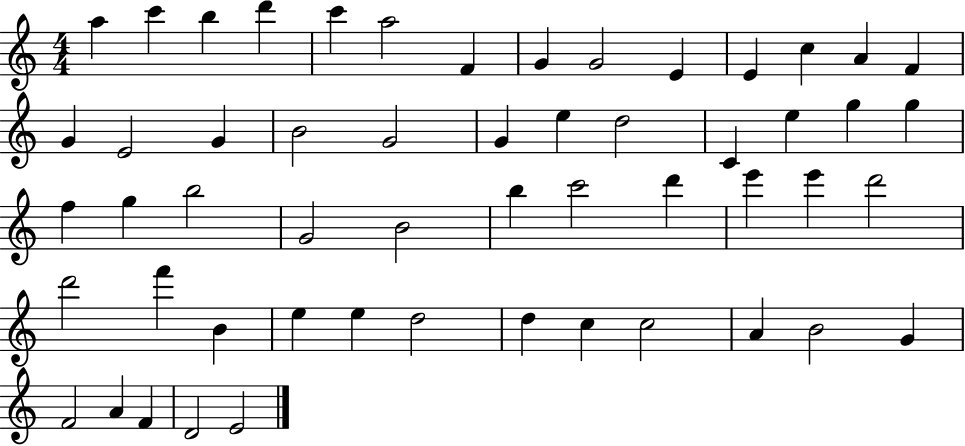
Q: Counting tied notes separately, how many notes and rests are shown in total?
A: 54